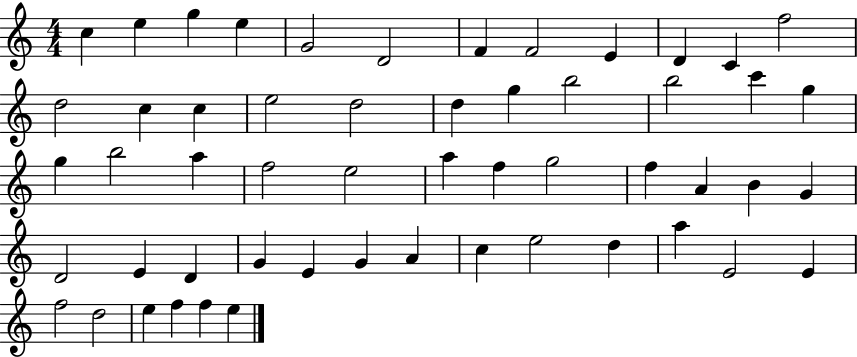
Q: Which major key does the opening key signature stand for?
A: C major